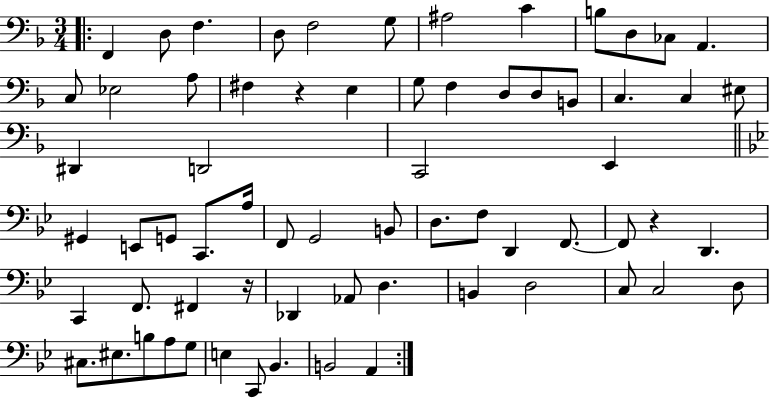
F2/q D3/e F3/q. D3/e F3/h G3/e A#3/h C4/q B3/e D3/e Cb3/e A2/q. C3/e Eb3/h A3/e F#3/q R/q E3/q G3/e F3/q D3/e D3/e B2/e C3/q. C3/q E#3/e D#2/q D2/h C2/h E2/q G#2/q E2/e G2/e C2/e. A3/s F2/e G2/h B2/e D3/e. F3/e D2/q F2/e. F2/e R/q D2/q. C2/q F2/e. F#2/q R/s Db2/q Ab2/e D3/q. B2/q D3/h C3/e C3/h D3/e C#3/e. E#3/e. B3/e A3/e G3/e E3/q C2/e Bb2/q. B2/h A2/q